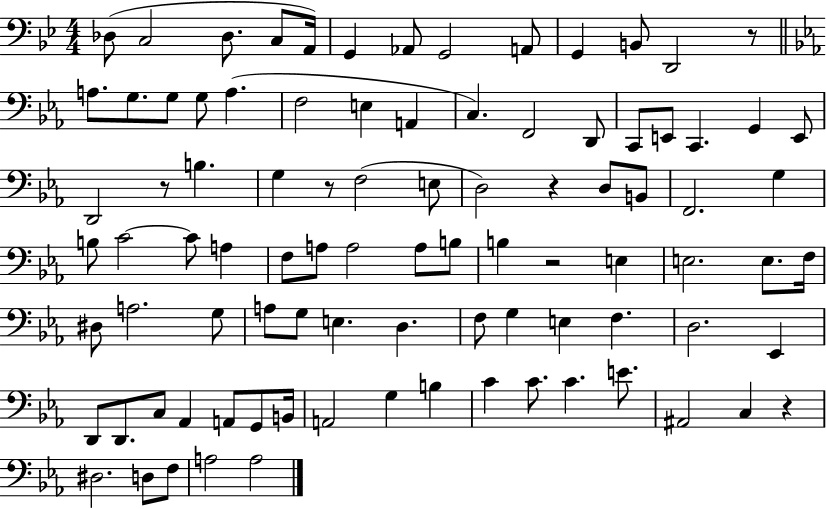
{
  \clef bass
  \numericTimeSignature
  \time 4/4
  \key bes \major
  des8( c2 des8. c8 a,16) | g,4 aes,8 g,2 a,8 | g,4 b,8 d,2 r8 | \bar "||" \break \key c \minor a8. g8. g8 g8 a4.( | f2 e4 a,4 | c4.) f,2 d,8 | c,8 e,8 c,4. g,4 e,8 | \break d,2 r8 b4. | g4 r8 f2( e8 | d2) r4 d8 b,8 | f,2. g4 | \break b8 c'2~ c'8 a4 | f8 a8 a2 a8 b8 | b4 r2 e4 | e2. e8. f16 | \break dis8 a2. g8 | a8 g8 e4. d4. | f8 g4 e4 f4. | d2. ees,4 | \break d,8 d,8. c8 aes,4 a,8 g,8 b,16 | a,2 g4 b4 | c'4 c'8. c'4. e'8. | ais,2 c4 r4 | \break dis2. d8 f8 | a2 a2 | \bar "|."
}